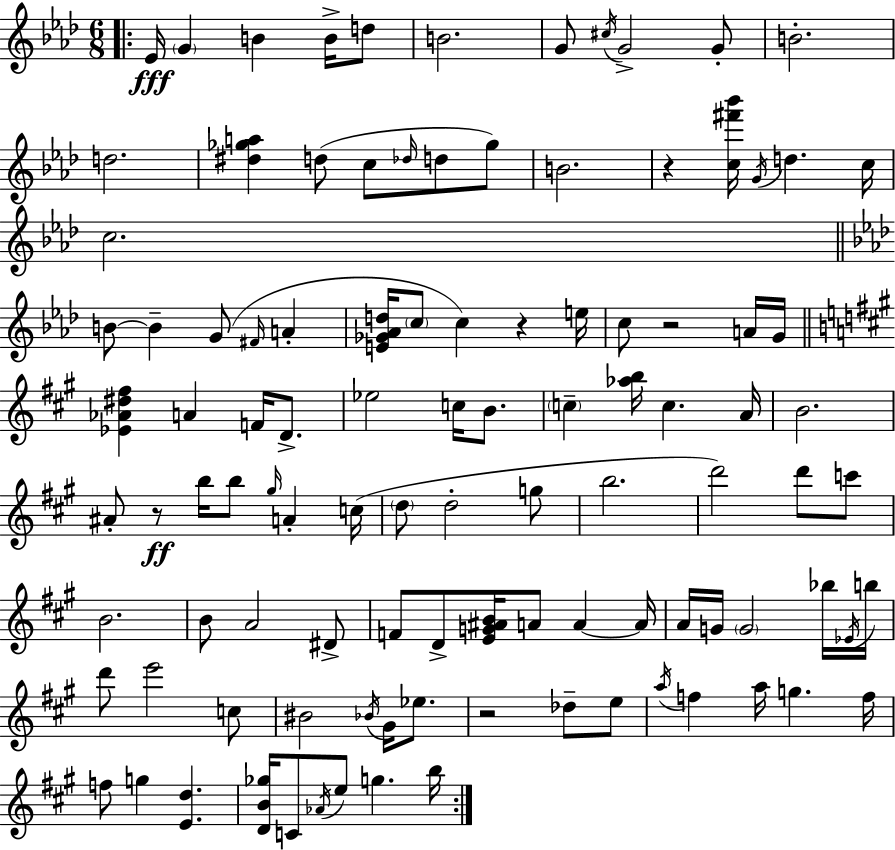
X:1
T:
M:6/8
L:1/8
K:Ab
|: !fff!E/2 G2 =B2 !accent!=B/2 =d | =B6 | G {/^c/2} !accent!G4 .G | .=B6 |
=d6 | [^d_g=a]2 (=d c {_d/2} =d _g) | =B6 | z2 [c^f'b']/2 {/G/2} =d3 c/2 |
c6 ||
K:Fm
=B- !tenuto!=B2 (G {^F/2} .=A2 | [=E_GA=d]/2 c c2) z2 =e/2 | c z4 =A/2 G/2 ||
K:A
[_E_A^df]2 =A2 =F/2 !accent!=D3/2 | _e4 =c/2 B3/2 | !tenuto!=c2 [_ab]/2 =c3 =A/2 | B6 |
.^A !ff!z b/2 b {g/2} .=A2 (=c/2 | d .d4 =g | b6 | d'4) d' =c' |
B6 | B A4 !accent!^D | =F !accent!D [E=G^AB]/2 =A =A2- =A/2 | A/2 =G/2 =G4 _b/2 {/_E/2} =b/2 |
d' e'4 =c | ^B4 {/_B/2} G/2 _e3/2 | z4 !tenuto!_d e | {/a/2} =f2 a/2 =g3 =f/2 |
=f =g2 [Ed]3 | [DB_g]/2 =C {/_A/2} e =g3 b/2 :|